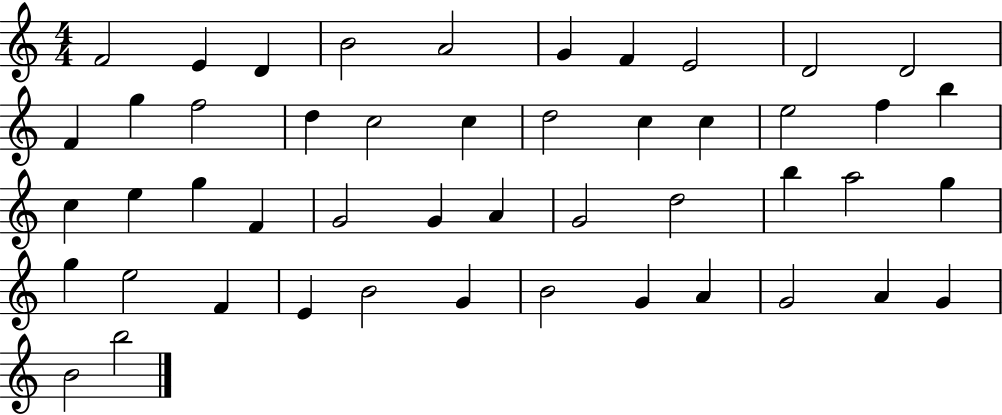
{
  \clef treble
  \numericTimeSignature
  \time 4/4
  \key c \major
  f'2 e'4 d'4 | b'2 a'2 | g'4 f'4 e'2 | d'2 d'2 | \break f'4 g''4 f''2 | d''4 c''2 c''4 | d''2 c''4 c''4 | e''2 f''4 b''4 | \break c''4 e''4 g''4 f'4 | g'2 g'4 a'4 | g'2 d''2 | b''4 a''2 g''4 | \break g''4 e''2 f'4 | e'4 b'2 g'4 | b'2 g'4 a'4 | g'2 a'4 g'4 | \break b'2 b''2 | \bar "|."
}